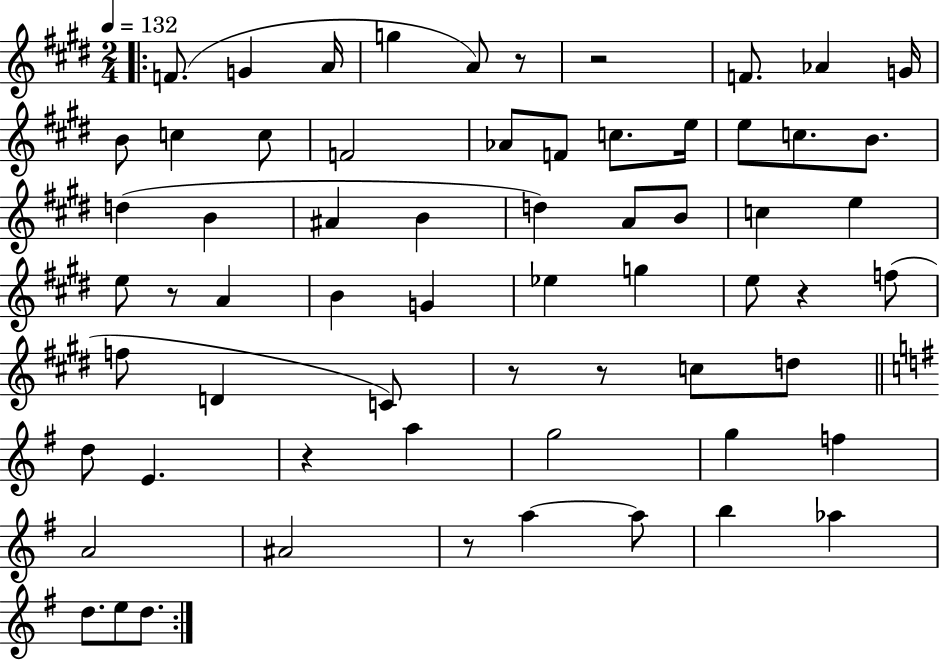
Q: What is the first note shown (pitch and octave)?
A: F4